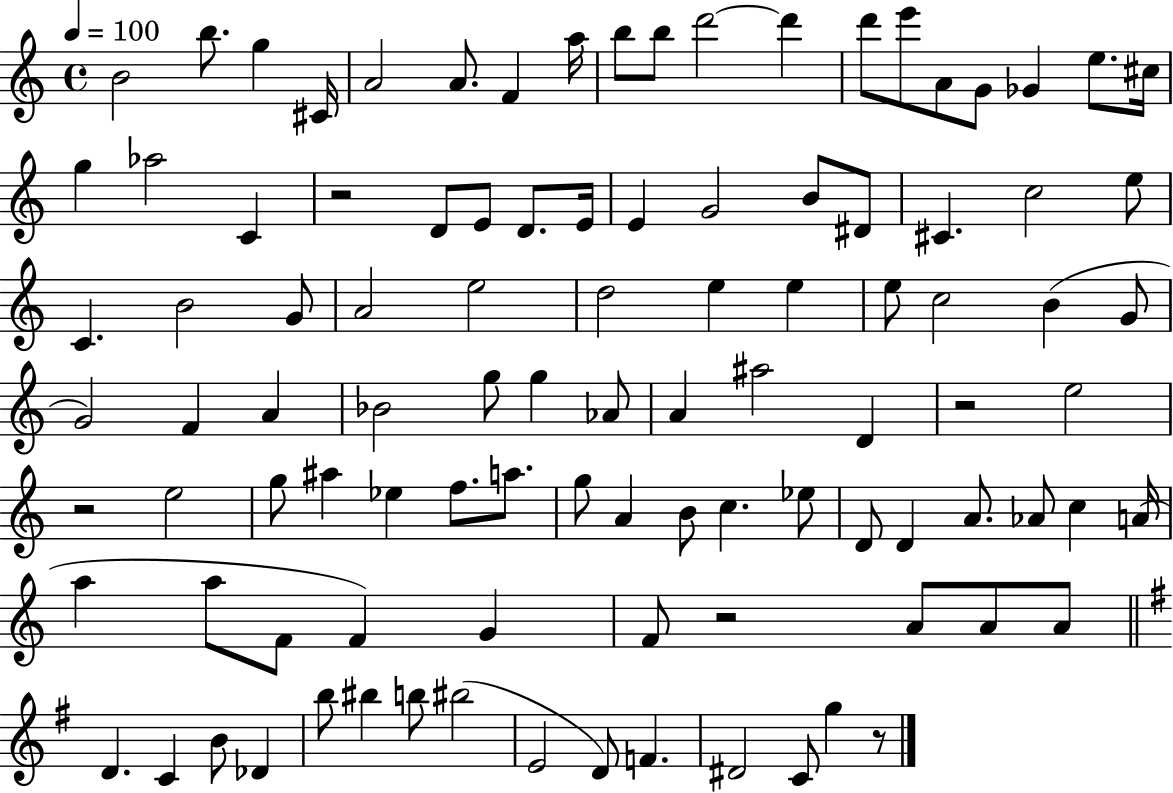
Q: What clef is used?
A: treble